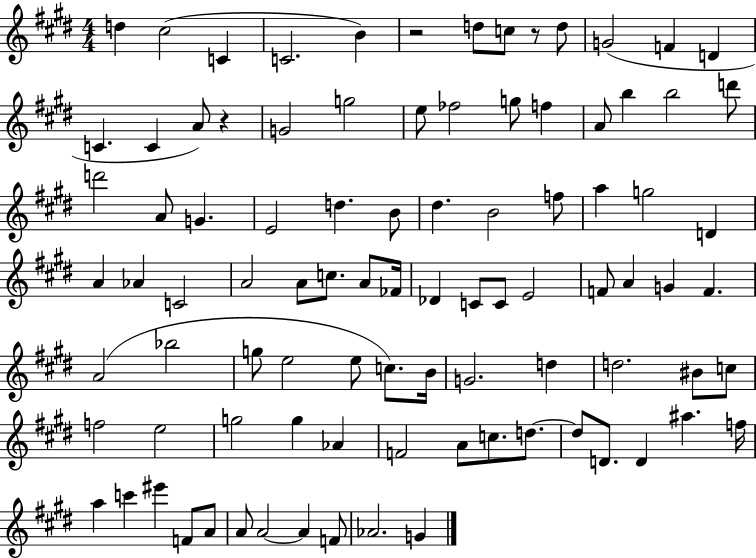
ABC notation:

X:1
T:
M:4/4
L:1/8
K:E
=d2 (c4 =C2 | =C6 B2) | z4 =d =c z =d | (=G4 =F2 =D2 |
=C3 =C2 A) z2 | =G4 =g4 | e _f4 =g =f2 | A b2 b4 =d' |
=d'4 A =G3 | E4 =d3 B | d3 B4 =f | a2 =g4 =D2 |
A2 _A2 =C4 | A4 A =c3/2 A _F/2 | _D2 =C =C E4 | =F A2 =G2 =F3 |
(A4 _b4 | =g e4 e =c3/2) B/2 | =G6 =d2 | =d6 ^B =c |
=f4 e4 | =g4 =g2 _A2 | =F4 A =c3/2 =d3/2- | =d =D3/2 =D2 ^a3 =f/2 |
a2 =c'2 ^e'2 =F A | A A4- A2 =F | _A6 =G2 |]